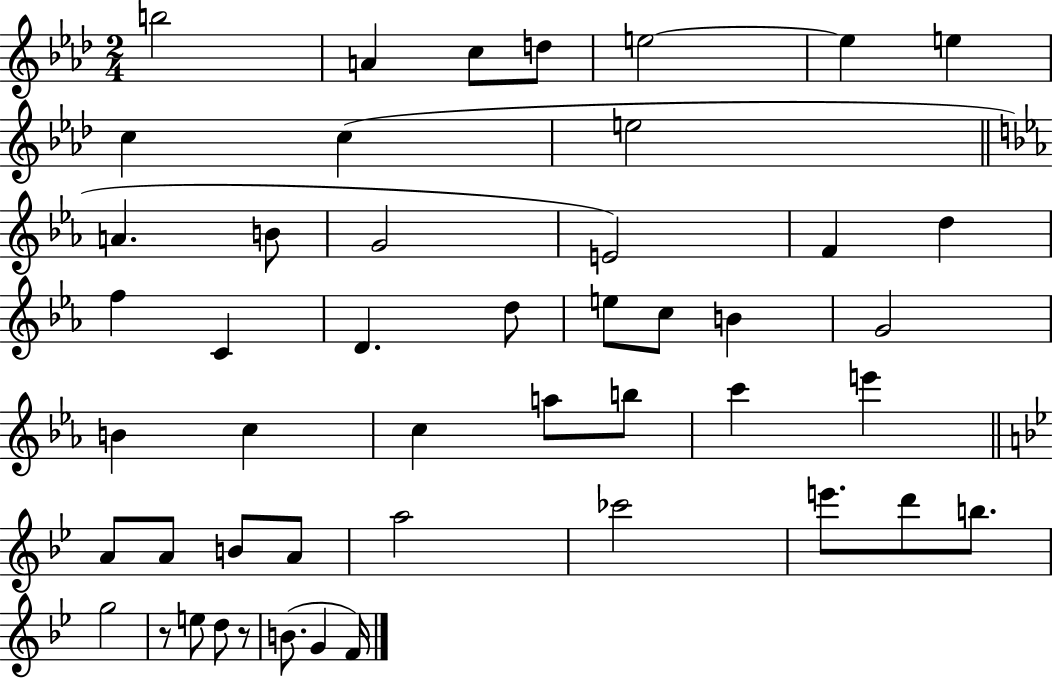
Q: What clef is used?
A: treble